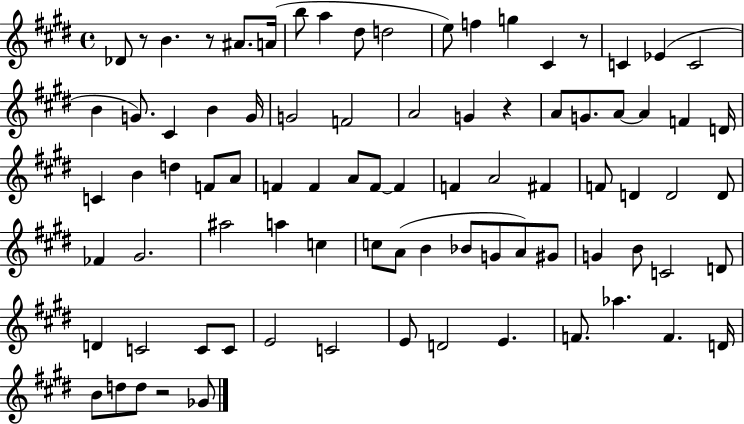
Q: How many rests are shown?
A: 5